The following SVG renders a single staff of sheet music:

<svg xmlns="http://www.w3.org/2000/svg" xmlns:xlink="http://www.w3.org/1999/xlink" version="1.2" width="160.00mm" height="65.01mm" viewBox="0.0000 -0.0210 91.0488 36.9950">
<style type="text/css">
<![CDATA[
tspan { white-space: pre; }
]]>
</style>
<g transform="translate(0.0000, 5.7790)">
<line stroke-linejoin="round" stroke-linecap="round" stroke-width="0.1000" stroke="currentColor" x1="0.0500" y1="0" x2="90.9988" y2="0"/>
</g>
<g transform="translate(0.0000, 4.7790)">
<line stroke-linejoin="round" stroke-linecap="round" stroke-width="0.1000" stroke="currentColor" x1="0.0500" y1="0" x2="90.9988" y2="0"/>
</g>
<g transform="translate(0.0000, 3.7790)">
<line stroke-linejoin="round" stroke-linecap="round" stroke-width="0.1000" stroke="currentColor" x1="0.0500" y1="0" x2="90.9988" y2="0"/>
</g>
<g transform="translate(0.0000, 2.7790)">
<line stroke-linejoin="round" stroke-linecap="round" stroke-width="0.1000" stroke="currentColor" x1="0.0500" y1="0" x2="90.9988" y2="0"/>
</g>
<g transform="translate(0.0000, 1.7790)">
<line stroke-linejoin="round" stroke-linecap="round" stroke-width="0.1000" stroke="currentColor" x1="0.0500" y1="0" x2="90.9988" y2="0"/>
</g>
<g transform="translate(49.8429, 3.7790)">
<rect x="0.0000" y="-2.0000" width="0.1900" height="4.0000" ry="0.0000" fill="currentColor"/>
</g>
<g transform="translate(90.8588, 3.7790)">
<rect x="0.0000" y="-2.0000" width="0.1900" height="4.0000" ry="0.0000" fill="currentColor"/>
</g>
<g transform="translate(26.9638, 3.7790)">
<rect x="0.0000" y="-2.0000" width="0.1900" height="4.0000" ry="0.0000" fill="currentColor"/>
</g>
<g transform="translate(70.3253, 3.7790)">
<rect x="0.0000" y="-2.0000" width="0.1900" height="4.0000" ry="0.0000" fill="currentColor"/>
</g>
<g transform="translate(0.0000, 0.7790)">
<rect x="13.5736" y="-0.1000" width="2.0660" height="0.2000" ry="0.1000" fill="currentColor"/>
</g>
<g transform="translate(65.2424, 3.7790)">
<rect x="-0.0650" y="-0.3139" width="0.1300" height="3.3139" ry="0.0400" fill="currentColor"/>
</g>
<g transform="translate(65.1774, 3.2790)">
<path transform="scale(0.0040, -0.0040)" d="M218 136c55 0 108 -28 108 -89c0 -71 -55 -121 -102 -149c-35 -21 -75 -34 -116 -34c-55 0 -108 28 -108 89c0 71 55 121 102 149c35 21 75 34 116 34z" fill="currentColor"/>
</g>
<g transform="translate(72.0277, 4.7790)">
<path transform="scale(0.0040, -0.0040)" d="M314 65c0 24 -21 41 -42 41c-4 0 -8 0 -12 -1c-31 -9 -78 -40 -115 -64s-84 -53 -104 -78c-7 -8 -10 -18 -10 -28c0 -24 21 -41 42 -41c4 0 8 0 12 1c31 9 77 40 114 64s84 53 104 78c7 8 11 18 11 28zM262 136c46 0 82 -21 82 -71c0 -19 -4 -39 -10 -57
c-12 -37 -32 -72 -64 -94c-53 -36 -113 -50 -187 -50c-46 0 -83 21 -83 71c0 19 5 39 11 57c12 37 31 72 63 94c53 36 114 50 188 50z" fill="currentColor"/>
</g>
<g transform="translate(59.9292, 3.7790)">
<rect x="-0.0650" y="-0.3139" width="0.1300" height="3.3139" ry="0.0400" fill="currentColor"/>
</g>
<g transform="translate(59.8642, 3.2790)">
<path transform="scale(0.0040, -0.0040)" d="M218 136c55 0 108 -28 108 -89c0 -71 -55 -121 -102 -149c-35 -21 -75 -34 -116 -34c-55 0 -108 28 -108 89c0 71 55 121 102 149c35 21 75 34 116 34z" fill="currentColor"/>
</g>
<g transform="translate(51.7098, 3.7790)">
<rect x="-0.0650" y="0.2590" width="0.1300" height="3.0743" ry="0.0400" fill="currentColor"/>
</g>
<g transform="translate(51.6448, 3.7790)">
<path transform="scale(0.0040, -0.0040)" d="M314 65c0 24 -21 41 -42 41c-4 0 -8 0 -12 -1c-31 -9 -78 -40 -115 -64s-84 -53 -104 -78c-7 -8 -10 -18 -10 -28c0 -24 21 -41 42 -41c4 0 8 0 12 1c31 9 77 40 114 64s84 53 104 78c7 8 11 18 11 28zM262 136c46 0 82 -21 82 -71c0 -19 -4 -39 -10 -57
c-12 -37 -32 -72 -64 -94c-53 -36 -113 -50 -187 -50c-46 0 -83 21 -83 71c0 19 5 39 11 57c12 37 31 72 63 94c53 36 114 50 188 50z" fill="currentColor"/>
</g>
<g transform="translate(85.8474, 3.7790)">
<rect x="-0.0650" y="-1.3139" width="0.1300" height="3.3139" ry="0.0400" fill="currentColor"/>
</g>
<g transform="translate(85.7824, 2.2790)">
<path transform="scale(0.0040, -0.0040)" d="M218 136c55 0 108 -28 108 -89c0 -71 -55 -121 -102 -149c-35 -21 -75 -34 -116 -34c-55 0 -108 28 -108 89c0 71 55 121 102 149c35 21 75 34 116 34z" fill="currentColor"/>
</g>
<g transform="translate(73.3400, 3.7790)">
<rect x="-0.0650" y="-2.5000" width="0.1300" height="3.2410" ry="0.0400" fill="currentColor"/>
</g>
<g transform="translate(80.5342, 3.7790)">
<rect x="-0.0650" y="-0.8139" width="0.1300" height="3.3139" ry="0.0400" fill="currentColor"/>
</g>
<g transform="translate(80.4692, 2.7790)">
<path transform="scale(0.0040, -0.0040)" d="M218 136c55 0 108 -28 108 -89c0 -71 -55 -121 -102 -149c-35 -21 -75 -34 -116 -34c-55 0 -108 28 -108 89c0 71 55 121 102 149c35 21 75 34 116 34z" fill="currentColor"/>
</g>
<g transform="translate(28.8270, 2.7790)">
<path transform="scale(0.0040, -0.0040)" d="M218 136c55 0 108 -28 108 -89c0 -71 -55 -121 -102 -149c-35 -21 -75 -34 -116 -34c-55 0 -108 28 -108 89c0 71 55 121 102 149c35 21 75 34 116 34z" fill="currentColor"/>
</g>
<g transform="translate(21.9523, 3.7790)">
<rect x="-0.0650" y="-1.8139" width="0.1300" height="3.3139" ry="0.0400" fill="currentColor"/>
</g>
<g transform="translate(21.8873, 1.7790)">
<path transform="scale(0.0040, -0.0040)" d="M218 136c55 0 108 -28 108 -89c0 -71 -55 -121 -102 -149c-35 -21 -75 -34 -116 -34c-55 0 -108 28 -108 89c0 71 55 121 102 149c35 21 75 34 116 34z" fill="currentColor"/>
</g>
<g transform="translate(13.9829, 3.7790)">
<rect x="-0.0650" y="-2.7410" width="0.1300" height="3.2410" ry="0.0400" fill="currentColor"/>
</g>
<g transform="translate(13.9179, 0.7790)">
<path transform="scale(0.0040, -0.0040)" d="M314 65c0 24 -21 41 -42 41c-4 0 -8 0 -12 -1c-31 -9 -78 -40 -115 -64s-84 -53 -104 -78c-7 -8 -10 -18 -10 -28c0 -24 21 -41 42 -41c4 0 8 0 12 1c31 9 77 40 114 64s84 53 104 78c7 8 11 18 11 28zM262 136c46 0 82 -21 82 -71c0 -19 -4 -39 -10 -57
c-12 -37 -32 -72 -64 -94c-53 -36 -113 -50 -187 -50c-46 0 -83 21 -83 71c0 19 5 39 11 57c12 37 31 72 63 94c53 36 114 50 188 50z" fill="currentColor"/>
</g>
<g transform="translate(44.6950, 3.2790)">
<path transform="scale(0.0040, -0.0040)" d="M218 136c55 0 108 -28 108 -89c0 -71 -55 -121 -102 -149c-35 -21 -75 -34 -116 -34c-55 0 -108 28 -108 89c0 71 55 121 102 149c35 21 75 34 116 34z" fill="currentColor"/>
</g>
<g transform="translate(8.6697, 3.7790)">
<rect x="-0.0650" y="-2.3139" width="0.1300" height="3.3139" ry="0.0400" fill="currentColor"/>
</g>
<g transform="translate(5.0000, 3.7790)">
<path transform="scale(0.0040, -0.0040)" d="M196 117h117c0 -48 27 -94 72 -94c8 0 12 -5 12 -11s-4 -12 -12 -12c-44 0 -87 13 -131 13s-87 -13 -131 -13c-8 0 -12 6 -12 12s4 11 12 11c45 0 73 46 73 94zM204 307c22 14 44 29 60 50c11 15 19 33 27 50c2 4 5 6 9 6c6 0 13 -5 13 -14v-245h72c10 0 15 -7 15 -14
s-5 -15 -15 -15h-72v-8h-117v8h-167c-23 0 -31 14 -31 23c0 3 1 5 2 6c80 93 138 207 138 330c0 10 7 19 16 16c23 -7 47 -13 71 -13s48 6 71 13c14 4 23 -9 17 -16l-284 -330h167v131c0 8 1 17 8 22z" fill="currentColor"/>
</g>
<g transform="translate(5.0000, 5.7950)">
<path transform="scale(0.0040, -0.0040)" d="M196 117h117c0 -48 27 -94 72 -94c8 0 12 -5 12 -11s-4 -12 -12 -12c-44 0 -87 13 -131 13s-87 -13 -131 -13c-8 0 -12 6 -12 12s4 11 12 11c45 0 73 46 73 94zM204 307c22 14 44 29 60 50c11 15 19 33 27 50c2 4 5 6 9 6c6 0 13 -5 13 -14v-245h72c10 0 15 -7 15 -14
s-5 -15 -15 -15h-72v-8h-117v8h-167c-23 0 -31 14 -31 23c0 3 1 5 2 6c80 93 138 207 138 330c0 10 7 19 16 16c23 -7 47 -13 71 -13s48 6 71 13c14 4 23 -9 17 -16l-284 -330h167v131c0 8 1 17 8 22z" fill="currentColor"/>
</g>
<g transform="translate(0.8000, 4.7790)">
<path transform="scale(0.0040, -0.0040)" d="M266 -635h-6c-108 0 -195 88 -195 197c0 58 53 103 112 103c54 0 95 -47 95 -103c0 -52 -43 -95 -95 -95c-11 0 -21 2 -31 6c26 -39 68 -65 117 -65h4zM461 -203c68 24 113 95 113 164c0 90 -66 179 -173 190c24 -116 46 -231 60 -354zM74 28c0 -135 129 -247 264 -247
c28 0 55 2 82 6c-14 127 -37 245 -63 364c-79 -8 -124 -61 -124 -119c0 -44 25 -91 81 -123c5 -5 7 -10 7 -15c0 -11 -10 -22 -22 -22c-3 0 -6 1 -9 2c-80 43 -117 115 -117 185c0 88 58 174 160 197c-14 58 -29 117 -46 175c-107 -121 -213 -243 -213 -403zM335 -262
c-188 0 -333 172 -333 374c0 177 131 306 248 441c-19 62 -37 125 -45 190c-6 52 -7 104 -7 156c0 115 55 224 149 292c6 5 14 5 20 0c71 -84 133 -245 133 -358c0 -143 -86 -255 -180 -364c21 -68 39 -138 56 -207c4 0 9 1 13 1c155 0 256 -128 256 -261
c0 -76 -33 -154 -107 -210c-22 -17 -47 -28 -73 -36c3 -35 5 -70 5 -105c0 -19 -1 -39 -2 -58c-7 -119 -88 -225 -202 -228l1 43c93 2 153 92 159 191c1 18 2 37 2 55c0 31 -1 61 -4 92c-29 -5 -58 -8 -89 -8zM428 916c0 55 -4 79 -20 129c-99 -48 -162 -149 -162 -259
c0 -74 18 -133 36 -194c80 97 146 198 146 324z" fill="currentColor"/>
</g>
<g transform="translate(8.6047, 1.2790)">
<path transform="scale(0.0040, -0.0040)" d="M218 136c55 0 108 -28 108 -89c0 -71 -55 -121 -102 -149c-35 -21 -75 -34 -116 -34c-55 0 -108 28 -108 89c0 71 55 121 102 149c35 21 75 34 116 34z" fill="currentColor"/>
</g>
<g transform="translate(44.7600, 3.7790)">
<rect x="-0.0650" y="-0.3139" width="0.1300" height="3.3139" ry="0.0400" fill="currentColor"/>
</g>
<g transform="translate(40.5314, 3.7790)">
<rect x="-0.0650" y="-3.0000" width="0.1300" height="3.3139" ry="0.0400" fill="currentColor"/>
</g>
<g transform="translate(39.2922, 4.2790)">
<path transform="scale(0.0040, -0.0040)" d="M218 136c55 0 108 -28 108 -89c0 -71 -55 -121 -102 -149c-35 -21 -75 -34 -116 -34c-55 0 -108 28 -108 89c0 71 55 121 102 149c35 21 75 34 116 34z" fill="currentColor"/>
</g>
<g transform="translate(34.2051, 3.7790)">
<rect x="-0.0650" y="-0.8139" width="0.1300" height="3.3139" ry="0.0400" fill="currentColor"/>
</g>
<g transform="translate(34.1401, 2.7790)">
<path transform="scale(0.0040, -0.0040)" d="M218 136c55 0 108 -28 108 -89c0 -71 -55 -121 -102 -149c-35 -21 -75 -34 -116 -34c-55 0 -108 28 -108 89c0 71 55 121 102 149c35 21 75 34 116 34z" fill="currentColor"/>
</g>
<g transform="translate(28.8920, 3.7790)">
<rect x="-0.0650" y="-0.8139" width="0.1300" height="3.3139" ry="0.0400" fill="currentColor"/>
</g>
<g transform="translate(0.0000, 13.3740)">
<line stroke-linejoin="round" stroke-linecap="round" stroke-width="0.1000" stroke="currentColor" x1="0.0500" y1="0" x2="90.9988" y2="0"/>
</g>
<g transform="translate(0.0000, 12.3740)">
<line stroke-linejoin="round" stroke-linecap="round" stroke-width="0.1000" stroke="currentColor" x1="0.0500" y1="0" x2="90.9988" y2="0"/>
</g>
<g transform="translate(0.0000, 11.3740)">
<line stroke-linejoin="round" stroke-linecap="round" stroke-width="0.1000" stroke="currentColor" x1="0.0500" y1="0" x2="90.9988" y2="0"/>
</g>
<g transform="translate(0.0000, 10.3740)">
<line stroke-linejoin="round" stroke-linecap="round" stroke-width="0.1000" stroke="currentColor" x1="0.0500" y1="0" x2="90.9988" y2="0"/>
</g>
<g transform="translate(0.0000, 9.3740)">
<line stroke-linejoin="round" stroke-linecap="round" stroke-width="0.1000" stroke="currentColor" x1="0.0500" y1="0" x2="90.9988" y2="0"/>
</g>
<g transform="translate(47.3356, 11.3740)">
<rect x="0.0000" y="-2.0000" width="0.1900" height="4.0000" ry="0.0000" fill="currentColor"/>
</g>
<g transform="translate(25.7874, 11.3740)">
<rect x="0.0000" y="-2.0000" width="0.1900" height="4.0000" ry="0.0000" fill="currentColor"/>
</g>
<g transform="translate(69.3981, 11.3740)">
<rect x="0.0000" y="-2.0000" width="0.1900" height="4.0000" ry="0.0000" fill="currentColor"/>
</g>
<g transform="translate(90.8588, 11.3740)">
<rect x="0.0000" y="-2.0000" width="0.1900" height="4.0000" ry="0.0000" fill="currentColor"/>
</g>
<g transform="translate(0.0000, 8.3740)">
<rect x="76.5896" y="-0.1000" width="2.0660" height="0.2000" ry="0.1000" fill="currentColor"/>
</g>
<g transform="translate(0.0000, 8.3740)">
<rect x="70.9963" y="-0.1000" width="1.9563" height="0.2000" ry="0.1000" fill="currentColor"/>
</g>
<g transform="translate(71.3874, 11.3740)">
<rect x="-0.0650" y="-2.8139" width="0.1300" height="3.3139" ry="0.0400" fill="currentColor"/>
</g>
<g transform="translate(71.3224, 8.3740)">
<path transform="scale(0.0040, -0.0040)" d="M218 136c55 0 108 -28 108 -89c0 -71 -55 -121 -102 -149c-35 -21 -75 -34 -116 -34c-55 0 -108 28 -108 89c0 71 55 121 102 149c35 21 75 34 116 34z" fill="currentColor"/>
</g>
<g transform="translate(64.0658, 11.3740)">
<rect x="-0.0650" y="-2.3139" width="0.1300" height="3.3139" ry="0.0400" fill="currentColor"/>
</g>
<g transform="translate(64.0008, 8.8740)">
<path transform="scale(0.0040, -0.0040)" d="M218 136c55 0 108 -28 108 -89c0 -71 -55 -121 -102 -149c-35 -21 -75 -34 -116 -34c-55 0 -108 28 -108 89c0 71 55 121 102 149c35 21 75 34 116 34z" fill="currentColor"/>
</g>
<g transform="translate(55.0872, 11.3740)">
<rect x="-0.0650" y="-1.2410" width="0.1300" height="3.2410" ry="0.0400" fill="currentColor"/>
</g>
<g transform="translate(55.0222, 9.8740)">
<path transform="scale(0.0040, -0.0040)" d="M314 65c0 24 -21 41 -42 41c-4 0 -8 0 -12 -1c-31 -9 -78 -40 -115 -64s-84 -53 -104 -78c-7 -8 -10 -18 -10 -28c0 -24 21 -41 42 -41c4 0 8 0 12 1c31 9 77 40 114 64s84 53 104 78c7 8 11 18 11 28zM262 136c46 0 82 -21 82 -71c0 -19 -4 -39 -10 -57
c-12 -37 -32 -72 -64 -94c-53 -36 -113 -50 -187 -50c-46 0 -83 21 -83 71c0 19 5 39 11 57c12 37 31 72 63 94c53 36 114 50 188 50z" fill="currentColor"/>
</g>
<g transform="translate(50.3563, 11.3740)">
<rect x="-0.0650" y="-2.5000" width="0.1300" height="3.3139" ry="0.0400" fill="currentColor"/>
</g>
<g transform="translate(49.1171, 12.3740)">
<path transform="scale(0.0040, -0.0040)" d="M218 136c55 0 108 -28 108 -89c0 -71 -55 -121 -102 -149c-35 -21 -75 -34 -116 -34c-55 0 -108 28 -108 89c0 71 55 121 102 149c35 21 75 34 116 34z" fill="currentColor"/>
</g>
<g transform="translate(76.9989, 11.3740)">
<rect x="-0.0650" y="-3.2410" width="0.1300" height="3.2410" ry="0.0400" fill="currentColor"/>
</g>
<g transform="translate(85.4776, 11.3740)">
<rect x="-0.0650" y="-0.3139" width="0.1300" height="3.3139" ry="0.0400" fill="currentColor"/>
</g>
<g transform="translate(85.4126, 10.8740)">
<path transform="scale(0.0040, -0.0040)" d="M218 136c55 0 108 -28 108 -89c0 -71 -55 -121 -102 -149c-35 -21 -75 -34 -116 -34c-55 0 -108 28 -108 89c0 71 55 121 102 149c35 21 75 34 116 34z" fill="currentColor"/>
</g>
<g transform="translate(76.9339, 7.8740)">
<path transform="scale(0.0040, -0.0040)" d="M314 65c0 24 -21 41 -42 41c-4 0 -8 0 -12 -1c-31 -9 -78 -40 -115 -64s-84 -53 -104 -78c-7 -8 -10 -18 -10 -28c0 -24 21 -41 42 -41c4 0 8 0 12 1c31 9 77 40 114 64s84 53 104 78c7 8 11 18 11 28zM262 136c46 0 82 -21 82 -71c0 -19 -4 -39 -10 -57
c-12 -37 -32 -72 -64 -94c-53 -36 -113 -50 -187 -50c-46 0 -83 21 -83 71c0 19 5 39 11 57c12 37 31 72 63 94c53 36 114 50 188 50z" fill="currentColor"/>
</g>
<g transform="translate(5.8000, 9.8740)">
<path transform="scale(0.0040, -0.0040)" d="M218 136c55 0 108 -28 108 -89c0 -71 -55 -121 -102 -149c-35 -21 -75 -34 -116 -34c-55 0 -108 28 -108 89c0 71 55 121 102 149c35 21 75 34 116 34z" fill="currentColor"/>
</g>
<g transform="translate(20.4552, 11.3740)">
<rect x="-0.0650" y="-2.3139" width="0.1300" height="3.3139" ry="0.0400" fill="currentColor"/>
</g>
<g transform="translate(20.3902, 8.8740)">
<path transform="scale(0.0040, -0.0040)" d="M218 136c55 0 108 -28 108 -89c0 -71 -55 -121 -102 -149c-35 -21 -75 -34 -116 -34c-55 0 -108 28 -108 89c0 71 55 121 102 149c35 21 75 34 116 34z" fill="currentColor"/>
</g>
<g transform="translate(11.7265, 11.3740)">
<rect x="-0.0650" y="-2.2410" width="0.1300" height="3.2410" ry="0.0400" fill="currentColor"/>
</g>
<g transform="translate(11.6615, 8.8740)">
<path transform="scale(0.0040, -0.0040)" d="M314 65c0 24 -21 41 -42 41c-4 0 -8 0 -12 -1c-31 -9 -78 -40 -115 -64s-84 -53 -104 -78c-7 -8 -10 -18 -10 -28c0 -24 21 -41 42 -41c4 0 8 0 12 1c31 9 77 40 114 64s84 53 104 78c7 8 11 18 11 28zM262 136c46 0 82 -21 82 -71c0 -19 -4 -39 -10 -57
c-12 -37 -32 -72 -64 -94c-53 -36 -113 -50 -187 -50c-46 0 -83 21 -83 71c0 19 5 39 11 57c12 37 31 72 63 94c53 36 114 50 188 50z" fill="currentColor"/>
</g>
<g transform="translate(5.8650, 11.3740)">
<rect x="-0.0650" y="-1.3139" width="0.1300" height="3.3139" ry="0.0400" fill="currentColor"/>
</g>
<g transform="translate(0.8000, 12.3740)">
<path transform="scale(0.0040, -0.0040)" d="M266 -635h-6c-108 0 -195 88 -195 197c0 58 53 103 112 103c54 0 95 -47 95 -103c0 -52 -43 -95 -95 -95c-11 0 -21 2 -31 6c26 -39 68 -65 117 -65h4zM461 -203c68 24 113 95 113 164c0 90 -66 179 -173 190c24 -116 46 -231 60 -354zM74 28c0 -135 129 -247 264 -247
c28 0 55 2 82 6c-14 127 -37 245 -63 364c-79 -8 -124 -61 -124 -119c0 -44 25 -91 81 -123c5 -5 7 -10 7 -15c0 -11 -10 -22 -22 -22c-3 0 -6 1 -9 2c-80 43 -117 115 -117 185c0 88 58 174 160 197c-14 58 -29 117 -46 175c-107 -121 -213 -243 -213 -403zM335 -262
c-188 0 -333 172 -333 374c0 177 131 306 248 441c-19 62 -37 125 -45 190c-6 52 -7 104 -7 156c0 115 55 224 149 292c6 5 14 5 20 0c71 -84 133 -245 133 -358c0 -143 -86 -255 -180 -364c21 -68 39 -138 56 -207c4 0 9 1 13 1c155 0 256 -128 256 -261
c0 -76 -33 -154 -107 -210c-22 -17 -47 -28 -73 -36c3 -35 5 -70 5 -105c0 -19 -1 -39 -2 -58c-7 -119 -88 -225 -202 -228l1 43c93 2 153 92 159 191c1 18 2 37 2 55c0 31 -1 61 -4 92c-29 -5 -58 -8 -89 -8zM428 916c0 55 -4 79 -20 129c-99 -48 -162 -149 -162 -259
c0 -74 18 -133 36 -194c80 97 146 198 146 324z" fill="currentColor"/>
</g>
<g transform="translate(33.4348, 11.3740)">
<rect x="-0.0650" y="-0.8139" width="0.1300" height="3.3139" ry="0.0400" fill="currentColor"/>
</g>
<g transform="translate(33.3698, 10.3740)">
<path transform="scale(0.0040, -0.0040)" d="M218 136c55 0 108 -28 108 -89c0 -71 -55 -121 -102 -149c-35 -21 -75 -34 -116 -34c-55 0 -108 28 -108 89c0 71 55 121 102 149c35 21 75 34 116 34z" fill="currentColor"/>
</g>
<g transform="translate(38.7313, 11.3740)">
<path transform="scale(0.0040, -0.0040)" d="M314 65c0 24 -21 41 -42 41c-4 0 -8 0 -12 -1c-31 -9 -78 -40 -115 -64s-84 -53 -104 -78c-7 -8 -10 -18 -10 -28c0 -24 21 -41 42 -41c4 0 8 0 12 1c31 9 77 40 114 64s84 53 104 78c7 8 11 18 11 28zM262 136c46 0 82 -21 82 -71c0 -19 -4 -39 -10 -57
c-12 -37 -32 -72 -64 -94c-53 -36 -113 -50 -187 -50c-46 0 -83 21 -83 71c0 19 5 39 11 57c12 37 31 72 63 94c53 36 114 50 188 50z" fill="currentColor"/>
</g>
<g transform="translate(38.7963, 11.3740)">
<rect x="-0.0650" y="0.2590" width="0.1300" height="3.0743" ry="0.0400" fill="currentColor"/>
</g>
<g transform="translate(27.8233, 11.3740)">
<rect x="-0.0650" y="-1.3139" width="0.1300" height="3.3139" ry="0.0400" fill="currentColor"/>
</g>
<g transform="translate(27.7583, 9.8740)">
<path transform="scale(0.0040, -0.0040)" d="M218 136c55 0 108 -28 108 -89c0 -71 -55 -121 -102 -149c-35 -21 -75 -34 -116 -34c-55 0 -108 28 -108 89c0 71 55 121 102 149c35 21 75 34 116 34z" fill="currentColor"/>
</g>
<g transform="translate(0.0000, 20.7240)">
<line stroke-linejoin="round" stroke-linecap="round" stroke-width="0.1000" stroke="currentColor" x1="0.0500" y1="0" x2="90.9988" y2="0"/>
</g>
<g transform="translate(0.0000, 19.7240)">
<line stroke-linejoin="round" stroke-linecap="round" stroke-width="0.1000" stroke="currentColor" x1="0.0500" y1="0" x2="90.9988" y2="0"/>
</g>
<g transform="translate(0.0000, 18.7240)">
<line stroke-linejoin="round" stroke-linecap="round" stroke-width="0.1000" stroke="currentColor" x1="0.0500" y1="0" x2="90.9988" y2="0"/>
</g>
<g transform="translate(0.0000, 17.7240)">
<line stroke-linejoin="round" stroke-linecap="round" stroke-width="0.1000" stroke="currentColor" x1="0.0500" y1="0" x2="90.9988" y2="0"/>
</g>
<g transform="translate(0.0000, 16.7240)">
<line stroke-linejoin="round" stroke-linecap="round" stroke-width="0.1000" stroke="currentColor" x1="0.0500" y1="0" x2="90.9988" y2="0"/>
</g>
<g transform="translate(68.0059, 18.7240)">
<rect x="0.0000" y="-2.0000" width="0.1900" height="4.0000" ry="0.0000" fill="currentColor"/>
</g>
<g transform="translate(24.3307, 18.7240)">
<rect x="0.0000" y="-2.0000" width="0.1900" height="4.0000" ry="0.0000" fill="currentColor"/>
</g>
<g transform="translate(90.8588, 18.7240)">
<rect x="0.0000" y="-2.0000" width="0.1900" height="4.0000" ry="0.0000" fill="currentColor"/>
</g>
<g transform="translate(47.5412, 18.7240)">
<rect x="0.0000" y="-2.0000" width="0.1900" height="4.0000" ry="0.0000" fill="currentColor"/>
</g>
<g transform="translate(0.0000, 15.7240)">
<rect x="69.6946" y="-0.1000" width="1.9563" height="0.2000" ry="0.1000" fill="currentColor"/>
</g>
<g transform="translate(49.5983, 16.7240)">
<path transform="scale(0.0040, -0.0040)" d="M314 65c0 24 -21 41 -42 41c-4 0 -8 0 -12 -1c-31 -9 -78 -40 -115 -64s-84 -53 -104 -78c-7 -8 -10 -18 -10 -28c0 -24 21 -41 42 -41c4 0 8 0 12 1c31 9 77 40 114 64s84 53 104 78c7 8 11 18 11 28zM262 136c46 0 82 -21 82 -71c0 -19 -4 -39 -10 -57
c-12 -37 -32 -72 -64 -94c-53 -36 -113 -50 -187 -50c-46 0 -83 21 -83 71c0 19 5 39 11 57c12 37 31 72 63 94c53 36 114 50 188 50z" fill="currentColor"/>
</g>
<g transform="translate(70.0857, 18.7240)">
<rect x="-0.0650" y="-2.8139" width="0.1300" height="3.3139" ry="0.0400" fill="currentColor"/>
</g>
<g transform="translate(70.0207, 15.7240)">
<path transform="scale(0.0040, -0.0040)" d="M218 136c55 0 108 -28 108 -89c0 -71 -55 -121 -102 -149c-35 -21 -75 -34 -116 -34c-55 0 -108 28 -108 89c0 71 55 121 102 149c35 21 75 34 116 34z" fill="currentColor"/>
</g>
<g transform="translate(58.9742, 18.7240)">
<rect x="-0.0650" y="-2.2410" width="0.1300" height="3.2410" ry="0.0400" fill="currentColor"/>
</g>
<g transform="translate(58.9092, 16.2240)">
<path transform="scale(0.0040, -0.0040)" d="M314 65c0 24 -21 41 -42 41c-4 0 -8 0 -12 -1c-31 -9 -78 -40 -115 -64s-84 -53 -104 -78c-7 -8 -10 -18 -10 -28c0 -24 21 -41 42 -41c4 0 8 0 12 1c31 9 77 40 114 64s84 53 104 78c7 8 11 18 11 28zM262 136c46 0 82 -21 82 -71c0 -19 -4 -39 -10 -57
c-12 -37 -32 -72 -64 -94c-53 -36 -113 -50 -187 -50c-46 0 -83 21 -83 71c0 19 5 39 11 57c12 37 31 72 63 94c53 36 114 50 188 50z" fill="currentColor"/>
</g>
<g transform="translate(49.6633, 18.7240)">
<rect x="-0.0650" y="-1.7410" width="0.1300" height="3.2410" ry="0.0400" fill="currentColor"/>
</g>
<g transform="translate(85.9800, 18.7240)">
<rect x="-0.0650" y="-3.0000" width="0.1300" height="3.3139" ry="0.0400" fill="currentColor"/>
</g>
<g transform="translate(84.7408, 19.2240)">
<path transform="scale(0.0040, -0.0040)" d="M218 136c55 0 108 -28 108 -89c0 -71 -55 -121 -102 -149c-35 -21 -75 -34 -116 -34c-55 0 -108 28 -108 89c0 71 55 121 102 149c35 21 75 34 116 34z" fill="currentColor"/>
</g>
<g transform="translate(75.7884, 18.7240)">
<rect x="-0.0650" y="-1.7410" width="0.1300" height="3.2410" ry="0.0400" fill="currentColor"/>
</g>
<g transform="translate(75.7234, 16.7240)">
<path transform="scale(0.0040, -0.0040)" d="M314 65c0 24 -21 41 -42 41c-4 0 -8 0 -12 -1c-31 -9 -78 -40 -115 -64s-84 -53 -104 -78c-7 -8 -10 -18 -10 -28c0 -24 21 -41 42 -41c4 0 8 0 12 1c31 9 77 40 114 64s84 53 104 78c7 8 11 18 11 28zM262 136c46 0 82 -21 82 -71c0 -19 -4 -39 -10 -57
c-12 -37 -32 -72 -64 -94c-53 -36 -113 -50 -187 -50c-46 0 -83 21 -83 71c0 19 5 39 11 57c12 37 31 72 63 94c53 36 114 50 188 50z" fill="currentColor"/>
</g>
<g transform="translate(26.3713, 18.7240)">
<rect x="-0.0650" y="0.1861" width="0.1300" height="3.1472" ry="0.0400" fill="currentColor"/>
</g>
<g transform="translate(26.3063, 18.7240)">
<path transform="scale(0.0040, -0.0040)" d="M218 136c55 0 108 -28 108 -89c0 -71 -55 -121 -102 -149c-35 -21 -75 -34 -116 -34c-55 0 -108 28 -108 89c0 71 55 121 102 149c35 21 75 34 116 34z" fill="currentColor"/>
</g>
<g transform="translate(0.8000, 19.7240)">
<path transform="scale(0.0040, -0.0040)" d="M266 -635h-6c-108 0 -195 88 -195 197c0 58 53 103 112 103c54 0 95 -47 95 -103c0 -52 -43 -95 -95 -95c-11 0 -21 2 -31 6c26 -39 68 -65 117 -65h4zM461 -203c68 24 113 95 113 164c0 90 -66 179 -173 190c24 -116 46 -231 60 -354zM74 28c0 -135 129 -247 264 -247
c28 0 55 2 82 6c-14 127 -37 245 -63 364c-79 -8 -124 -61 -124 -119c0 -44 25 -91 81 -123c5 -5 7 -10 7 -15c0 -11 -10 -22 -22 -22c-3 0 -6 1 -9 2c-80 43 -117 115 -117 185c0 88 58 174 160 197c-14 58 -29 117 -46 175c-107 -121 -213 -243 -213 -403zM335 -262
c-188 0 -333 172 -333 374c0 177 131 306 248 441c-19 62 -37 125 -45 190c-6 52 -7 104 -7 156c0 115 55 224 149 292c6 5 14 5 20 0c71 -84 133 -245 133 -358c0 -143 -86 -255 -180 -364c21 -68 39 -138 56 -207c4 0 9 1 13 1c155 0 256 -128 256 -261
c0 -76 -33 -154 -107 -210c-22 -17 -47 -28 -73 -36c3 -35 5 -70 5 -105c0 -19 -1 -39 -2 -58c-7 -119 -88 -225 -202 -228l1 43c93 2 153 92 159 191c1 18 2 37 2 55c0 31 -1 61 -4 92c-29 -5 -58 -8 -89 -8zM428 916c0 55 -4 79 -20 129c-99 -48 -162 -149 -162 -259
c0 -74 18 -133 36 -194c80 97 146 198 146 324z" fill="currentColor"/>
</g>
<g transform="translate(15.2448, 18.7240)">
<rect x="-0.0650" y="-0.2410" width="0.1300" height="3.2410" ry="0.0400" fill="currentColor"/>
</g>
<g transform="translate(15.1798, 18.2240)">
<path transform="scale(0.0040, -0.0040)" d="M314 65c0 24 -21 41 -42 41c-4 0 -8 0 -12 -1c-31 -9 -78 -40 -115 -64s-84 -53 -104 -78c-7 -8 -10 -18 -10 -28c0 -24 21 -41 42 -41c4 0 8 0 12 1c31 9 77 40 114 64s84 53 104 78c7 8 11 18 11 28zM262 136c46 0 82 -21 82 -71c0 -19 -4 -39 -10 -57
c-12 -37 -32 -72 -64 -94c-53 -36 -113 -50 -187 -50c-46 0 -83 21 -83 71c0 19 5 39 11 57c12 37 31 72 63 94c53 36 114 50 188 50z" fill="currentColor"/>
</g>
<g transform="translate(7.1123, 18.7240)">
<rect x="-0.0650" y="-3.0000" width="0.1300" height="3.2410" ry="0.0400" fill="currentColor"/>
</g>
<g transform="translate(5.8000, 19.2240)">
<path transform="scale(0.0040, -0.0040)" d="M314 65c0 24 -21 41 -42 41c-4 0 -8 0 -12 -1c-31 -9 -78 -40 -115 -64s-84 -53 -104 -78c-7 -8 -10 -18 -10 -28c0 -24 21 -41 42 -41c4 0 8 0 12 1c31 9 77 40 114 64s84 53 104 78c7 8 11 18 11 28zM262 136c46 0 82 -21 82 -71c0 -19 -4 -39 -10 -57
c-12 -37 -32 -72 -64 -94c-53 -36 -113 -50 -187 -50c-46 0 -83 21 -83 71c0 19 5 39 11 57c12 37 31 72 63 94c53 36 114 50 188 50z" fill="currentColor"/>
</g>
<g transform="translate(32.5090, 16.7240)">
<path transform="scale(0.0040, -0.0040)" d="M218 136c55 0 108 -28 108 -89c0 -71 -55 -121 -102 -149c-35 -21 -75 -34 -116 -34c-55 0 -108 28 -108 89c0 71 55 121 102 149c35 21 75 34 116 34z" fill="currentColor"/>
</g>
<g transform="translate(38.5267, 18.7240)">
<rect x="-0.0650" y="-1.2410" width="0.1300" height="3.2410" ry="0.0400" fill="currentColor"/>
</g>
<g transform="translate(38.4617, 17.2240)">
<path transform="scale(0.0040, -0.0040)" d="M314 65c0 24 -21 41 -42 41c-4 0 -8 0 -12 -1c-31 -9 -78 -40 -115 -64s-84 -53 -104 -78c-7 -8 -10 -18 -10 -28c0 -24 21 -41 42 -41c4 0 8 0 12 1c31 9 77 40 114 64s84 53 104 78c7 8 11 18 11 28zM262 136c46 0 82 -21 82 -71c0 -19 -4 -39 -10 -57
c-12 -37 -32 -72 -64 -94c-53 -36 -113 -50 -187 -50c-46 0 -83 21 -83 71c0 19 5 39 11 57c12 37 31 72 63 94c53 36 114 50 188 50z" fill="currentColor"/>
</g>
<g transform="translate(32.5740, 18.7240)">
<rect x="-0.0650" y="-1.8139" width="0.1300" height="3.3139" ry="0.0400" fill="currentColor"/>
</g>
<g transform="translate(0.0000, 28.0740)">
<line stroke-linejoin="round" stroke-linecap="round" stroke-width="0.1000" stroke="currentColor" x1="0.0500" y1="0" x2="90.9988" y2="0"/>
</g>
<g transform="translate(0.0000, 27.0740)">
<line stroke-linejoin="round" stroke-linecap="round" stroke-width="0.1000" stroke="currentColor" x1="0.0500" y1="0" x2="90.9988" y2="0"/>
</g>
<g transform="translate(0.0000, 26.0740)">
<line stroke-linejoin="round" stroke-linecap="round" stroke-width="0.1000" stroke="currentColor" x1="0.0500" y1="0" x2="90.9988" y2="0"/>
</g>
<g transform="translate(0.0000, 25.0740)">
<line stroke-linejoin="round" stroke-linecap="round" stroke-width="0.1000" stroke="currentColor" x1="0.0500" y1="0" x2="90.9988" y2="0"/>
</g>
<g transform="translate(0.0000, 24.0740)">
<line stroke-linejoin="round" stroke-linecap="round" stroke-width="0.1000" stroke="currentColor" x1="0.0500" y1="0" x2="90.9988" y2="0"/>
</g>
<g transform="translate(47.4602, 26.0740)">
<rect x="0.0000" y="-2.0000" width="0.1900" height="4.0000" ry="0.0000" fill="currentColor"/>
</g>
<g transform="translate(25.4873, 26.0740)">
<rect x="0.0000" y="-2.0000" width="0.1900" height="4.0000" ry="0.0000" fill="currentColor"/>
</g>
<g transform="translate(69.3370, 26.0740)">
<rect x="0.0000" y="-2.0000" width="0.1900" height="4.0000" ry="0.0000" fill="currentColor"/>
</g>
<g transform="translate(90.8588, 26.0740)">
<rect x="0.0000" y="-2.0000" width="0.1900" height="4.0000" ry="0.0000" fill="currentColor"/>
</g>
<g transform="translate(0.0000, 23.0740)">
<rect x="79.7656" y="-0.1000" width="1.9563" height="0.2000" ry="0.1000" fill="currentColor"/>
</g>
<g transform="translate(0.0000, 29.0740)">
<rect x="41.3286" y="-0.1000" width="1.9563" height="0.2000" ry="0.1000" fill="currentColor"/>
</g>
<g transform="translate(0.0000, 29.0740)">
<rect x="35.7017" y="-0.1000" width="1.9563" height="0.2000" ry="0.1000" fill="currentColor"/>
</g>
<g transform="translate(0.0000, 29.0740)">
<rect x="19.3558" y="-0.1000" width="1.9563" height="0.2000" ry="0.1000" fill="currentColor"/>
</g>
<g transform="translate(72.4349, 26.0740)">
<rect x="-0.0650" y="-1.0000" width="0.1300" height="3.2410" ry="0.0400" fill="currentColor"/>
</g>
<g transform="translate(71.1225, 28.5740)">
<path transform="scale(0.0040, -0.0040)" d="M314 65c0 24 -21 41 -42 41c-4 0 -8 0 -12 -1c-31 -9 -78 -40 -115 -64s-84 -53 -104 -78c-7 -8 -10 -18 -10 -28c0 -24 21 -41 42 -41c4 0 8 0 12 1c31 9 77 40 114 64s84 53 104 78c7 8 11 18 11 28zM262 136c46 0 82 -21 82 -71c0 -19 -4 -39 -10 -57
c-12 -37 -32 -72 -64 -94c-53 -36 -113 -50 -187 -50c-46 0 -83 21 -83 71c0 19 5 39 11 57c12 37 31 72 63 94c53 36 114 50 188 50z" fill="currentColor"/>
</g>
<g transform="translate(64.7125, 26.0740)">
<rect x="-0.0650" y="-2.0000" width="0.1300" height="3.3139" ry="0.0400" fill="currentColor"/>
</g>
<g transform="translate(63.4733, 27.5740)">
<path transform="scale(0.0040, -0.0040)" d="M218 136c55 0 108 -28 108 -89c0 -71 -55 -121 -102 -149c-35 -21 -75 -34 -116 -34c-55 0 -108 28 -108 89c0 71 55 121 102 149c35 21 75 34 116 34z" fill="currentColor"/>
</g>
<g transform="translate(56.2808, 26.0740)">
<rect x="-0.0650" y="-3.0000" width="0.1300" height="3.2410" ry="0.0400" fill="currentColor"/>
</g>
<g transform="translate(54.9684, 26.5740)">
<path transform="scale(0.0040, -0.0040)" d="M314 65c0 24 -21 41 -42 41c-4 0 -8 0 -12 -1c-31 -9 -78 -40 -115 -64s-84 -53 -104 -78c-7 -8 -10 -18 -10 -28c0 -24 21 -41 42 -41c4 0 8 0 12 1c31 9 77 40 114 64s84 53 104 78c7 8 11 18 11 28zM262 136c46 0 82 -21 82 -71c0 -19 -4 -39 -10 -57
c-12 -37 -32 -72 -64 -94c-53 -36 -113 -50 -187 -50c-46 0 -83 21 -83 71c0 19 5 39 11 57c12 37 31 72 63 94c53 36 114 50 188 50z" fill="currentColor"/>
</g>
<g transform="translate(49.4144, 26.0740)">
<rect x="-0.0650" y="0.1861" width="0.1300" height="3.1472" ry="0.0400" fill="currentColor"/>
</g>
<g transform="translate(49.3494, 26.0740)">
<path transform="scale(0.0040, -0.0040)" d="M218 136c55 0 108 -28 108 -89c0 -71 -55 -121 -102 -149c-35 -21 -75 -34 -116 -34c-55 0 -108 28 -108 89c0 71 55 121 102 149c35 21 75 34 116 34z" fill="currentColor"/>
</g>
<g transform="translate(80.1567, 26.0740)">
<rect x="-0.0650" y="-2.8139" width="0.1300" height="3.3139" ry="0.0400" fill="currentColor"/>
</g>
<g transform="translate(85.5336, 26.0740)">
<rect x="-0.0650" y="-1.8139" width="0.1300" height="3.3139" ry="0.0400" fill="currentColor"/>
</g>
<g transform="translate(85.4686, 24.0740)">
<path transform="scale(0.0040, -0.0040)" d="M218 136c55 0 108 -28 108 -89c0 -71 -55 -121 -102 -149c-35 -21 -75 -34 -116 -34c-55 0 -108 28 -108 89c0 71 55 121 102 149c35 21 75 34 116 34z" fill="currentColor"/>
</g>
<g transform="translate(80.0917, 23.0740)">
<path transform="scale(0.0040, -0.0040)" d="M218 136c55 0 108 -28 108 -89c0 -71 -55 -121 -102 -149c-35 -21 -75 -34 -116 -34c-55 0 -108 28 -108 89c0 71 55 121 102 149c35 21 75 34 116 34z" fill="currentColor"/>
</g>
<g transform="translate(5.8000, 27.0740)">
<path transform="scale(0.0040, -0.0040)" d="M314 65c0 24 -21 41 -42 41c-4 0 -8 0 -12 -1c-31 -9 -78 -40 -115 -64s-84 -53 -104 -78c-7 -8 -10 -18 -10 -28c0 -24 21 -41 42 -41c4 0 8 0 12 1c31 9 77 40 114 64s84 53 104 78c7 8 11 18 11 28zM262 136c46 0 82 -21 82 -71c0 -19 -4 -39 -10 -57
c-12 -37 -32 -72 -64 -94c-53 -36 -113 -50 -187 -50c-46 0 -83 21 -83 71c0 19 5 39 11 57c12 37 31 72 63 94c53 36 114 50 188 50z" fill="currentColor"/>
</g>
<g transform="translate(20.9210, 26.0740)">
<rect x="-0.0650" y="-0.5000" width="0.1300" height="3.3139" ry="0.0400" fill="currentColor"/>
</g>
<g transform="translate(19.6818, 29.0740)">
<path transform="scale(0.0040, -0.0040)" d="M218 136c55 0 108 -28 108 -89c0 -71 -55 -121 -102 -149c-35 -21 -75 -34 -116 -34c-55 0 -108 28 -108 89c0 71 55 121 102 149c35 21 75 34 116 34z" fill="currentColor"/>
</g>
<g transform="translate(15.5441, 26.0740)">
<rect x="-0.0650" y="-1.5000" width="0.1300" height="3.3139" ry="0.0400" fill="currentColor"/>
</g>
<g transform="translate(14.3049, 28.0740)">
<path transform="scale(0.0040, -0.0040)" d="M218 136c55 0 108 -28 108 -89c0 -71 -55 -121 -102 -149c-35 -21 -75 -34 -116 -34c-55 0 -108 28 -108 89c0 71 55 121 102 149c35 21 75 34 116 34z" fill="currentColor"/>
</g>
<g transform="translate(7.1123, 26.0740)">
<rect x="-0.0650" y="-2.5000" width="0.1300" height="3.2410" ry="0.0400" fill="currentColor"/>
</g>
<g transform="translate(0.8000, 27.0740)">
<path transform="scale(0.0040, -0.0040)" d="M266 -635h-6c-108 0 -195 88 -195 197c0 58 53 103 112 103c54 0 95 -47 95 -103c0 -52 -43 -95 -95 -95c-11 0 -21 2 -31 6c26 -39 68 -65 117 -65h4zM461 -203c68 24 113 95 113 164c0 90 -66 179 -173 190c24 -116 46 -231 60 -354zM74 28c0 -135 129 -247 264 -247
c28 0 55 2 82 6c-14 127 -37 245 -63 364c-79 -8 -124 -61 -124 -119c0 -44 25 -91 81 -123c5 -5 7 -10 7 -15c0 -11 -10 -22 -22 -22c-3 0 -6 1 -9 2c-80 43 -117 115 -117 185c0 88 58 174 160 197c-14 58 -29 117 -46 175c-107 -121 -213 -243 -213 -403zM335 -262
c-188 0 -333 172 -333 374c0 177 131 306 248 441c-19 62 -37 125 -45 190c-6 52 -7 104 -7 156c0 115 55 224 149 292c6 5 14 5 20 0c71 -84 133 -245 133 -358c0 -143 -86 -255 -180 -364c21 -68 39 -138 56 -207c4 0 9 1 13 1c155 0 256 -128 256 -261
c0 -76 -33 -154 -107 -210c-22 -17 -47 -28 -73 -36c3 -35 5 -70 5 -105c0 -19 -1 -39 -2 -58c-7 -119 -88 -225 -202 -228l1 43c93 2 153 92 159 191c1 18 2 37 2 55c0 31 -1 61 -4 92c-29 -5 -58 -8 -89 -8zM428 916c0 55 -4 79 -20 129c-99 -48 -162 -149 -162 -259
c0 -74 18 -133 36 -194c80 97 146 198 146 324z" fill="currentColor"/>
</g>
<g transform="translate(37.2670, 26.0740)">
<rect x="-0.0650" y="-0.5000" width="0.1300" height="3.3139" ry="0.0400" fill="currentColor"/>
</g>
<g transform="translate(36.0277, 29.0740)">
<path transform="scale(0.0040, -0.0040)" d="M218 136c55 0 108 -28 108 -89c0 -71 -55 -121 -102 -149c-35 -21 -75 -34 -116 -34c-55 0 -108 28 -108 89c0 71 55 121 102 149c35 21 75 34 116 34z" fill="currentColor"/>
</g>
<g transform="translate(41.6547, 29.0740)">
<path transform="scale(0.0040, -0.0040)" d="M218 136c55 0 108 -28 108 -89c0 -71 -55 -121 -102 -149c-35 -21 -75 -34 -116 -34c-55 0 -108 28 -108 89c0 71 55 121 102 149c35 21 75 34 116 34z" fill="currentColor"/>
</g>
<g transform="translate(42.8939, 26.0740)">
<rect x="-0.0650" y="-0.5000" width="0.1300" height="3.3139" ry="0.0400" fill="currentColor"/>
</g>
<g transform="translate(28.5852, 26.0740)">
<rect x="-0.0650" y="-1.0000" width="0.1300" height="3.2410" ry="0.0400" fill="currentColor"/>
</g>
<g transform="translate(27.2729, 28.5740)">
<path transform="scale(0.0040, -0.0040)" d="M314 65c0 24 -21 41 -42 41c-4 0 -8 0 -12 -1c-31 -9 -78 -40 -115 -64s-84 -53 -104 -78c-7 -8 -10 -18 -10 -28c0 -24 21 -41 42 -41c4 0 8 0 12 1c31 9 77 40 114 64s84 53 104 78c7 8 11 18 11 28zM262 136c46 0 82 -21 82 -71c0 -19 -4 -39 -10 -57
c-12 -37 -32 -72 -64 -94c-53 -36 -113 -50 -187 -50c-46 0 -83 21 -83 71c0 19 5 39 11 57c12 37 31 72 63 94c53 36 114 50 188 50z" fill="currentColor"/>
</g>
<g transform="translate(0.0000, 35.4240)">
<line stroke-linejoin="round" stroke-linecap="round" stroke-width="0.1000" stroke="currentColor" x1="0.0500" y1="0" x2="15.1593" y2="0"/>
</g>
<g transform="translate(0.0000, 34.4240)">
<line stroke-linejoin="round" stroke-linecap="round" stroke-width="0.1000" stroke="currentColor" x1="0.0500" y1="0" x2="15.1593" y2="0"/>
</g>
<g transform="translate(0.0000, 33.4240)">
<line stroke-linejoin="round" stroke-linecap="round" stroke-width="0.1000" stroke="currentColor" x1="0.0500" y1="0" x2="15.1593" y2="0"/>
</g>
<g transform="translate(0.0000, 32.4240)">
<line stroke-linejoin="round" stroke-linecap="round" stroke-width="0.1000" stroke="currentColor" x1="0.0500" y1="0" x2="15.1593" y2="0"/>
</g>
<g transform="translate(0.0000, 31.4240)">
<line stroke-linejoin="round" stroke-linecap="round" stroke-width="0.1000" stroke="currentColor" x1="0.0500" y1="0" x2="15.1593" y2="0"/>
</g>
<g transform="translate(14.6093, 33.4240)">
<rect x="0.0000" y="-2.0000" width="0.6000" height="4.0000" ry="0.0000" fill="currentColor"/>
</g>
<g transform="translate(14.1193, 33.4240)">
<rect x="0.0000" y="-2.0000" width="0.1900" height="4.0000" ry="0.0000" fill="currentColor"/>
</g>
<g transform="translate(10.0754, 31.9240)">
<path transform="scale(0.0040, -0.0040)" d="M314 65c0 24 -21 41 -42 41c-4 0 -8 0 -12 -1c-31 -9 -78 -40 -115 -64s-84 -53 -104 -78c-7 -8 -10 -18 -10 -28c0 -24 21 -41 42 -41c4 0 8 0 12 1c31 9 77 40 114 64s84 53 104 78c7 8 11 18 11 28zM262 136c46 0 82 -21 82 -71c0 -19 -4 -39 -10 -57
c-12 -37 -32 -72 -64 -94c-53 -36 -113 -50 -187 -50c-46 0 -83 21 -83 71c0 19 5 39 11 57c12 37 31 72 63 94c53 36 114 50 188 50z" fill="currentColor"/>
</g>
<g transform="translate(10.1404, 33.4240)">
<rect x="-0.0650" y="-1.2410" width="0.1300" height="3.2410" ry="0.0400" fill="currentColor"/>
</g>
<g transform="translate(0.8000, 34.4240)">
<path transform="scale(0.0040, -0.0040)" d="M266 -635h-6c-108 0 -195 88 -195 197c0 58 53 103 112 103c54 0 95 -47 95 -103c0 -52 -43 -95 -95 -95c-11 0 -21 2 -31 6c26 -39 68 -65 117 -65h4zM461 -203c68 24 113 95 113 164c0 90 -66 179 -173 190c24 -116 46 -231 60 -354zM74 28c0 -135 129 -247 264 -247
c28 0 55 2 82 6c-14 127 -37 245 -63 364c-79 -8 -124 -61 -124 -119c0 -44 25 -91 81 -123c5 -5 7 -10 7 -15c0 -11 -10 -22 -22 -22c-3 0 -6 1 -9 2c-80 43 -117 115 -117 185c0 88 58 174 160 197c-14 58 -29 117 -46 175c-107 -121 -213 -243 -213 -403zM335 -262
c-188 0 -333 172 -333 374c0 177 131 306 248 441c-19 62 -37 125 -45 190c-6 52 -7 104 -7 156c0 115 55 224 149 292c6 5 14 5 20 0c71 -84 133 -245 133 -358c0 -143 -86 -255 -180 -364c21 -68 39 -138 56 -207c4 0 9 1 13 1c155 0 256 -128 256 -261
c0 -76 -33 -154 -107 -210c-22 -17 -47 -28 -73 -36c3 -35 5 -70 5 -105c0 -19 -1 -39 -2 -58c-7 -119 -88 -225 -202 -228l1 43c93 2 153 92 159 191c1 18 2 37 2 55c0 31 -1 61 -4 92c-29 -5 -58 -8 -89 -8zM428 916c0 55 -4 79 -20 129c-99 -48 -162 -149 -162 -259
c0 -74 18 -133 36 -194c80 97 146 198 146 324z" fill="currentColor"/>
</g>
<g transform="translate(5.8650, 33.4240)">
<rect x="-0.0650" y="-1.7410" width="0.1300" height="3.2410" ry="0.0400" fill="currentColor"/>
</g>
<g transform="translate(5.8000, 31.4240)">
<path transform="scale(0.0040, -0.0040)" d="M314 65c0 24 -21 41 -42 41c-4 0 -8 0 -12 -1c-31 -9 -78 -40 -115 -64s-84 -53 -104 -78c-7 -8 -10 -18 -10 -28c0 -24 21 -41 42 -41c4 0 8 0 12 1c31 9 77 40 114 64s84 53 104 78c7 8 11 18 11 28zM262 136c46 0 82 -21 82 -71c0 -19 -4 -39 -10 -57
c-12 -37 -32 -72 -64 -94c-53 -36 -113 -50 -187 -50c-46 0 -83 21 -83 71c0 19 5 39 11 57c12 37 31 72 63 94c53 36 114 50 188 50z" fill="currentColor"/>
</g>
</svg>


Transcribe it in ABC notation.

X:1
T:
M:4/4
L:1/8
K:C
g2 a4 f2 | d2 d2 A2 c2 | B4 c2 c2 | G4 d2 e2 |
e2 g4 g2 | e2 d2 B4 | G2 e4 g2 | a2 b4 c2 |
A4 c4 | B2 f2 e4 | f4 g4 | a2 f4 A2 |
G4 E2 C2 | D4 C2 C2 | B2 A4 F2 | D4 a2 f2 |
f4 e4 |]